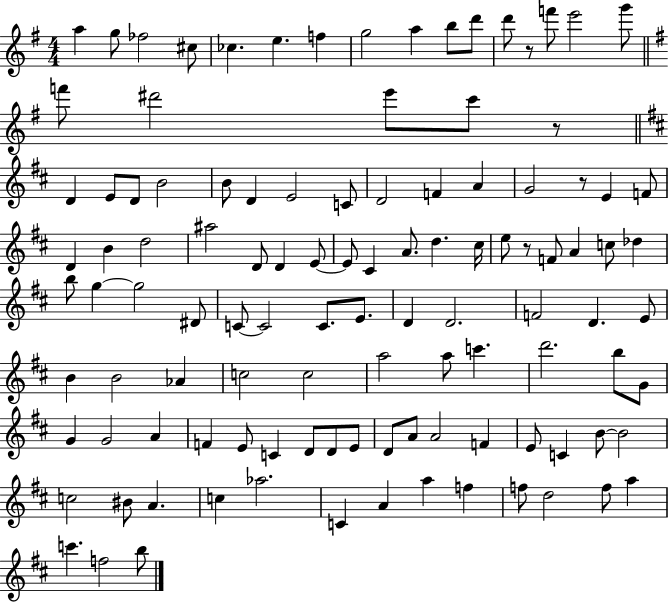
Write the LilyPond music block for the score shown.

{
  \clef treble
  \numericTimeSignature
  \time 4/4
  \key g \major
  a''4 g''8 fes''2 cis''8 | ces''4. e''4. f''4 | g''2 a''4 b''8 d'''8 | d'''8 r8 f'''8 e'''2 g'''8 | \break \bar "||" \break \key g \major f'''8 dis'''2 e'''8 c'''8 r8 | \bar "||" \break \key b \minor d'4 e'8 d'8 b'2 | b'8 d'4 e'2 c'8 | d'2 f'4 a'4 | g'2 r8 e'4 f'8 | \break d'4 b'4 d''2 | ais''2 d'8 d'4 e'8~ | e'8 cis'4 a'8. d''4. cis''16 | e''8 r8 f'8 a'4 c''8 des''4 | \break b''8 g''4~ g''2 dis'8 | c'8~ c'2 c'8. e'8. | d'4 d'2. | f'2 d'4. e'8 | \break b'4 b'2 aes'4 | c''2 c''2 | a''2 a''8 c'''4. | d'''2. b''8 g'8 | \break g'4 g'2 a'4 | f'4 e'8 c'4 d'8 d'8 e'8 | d'8 a'8 a'2 f'4 | e'8 c'4 b'8~ b'2 | \break c''2 bis'8 a'4. | c''4 aes''2. | c'4 a'4 a''4 f''4 | f''8 d''2 f''8 a''4 | \break c'''4. f''2 b''8 | \bar "|."
}